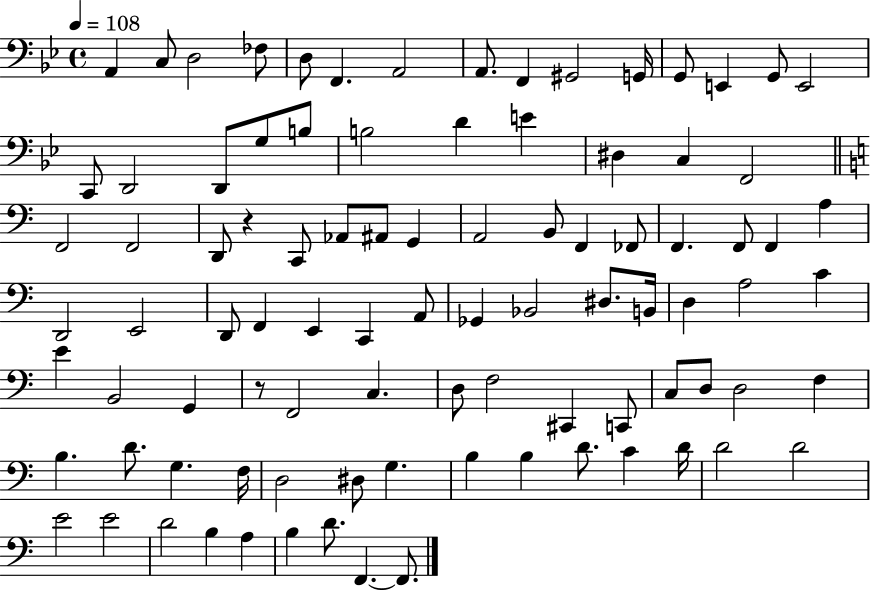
{
  \clef bass
  \time 4/4
  \defaultTimeSignature
  \key bes \major
  \tempo 4 = 108
  a,4 c8 d2 fes8 | d8 f,4. a,2 | a,8. f,4 gis,2 g,16 | g,8 e,4 g,8 e,2 | \break c,8 d,2 d,8 g8 b8 | b2 d'4 e'4 | dis4 c4 f,2 | \bar "||" \break \key c \major f,2 f,2 | d,8 r4 c,8 aes,8 ais,8 g,4 | a,2 b,8 f,4 fes,8 | f,4. f,8 f,4 a4 | \break d,2 e,2 | d,8 f,4 e,4 c,4 a,8 | ges,4 bes,2 dis8. b,16 | d4 a2 c'4 | \break e'4 b,2 g,4 | r8 f,2 c4. | d8 f2 cis,4 c,8 | c8 d8 d2 f4 | \break b4. d'8. g4. f16 | d2 dis8 g4. | b4 b4 d'8. c'4 d'16 | d'2 d'2 | \break e'2 e'2 | d'2 b4 a4 | b4 d'8. f,4.~ f,8. | \bar "|."
}